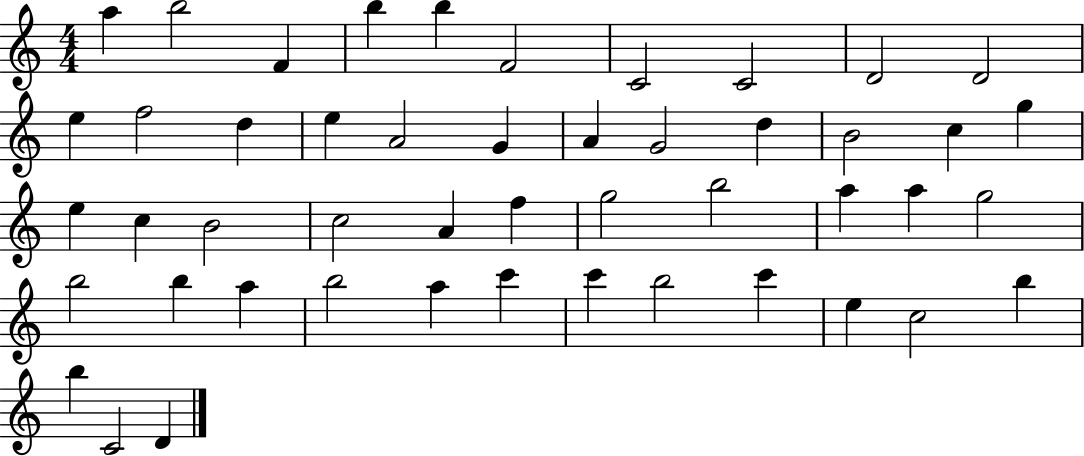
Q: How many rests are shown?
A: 0